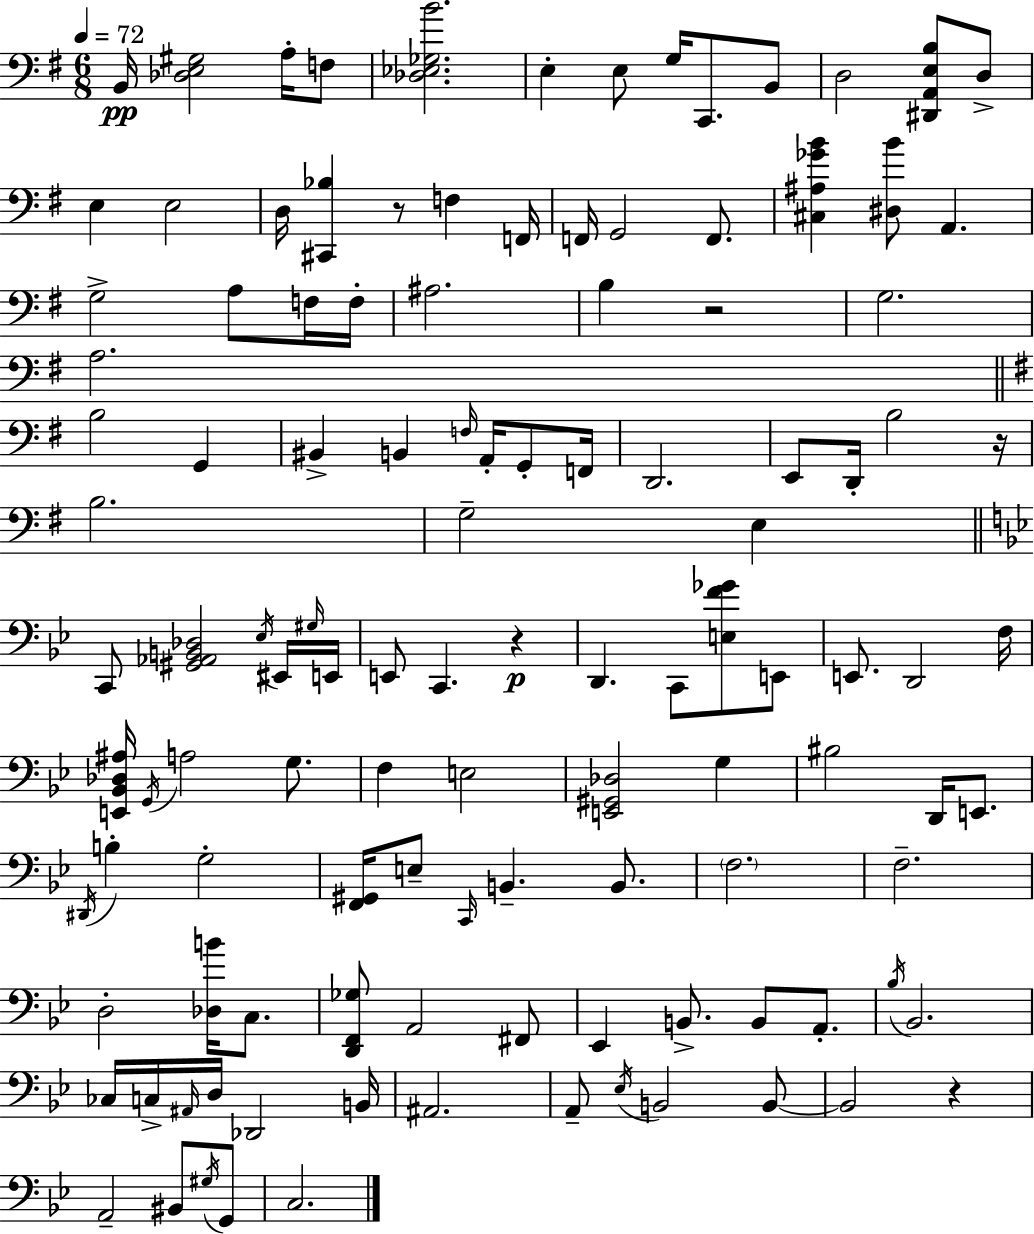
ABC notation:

X:1
T:
M:6/8
L:1/8
Q:1/4=72
K:Em clef=bass
!pp!B,,/2 [_D,E,^G,]4 .A,/2 =F, | [_D,_E,_G,B]6 | .E,2 E, G,/2 C,,3/2 B,, | D,4 [^D,,A,,E,B,] !accent!=D, |
E,2 E,4 | D,/2 [^C,,_B,]2 z =F,2 =F,,/2 | =F,,/2 G,,4 =F,,3/2 | [^C,^A,_GB]2 [^D,B] =A,,3 |
!accent!G,4 A, =F,/2 .=F,/2 | ^A,6 | B,2 z4 | G,6 |
A,6 ||
K:G clef=bass
B,4 G,,2 | !accent!^B,,2 =B,,2 {=F,/2} .A,,/2 .G,, =F,,/2 | D,,6 | E,, .D,,/2 B,4 z/2 |
B,6 | !tenuto!G,4 E,2 ||
K:Bb clef=bass
C,, [^G,,_A,,=B,,_D,]4 {/E,/2} ^E,,/2 {^G,/2} =E,,/2 | =E,, C,,3 !p!z2 | D,,3 C,, [=E,F_G] =E,, | =E,,3/2 D,,4 F,/2 |
[=E,,B,,_D,^A,]/2 {/G,,/2} =A,4 G,3/2 | F,2 =E,4 | [=E,,^G,,_D,]4 =G,2 | ^B,4 D,,/2 =E,,3/2 |
{/^D,,/2} .=B,2 .G,4 | [F,,^G,,]/2 !tenuto!=E, {C,,/2} !tenuto!=B,,3 =B,,3/2 | F,6 | !tenuto!F,6 |
.D,4 [_D,=B]/2 C,3/2 | [D,,F,,_G,] A,,4 ^F,, | E,,2 !accent!=B,,3/2 =B,, .A,,3/2 | {/B,/2} B,,6 |
_C,/2 !accent!=C,/2 {^A,,/2} D,/2 _D,,4 =B,,/2 | ^A,,6 | !tenuto!A,, {/E,/2} =B,,4 =B,,- | =B,,4 z2 |
!tenuto!A,,4 ^B,, {/^G,/2} =G,, | C,6 |]